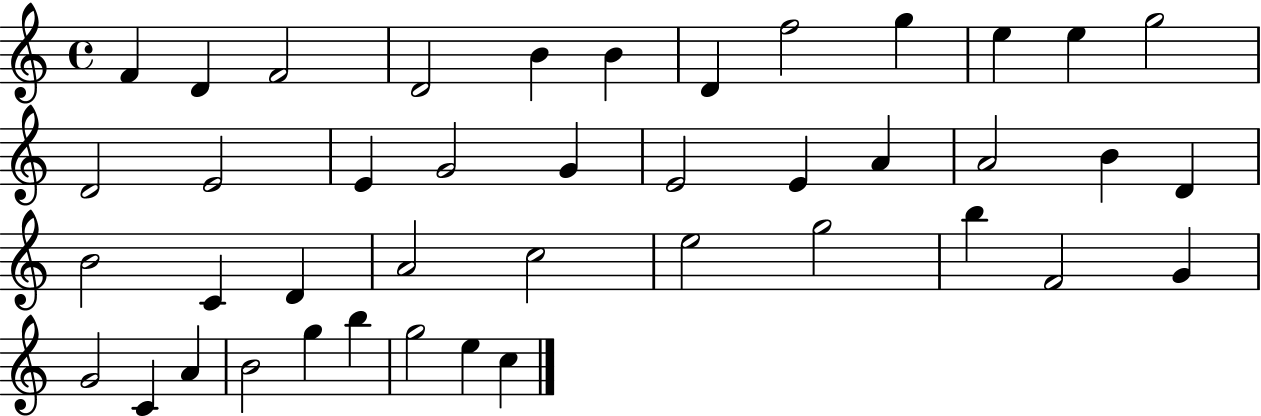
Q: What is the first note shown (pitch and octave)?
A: F4